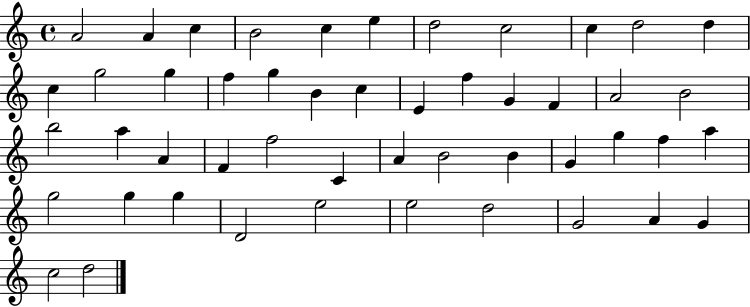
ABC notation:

X:1
T:
M:C
L:1/8
K:C
A4 A2 c2 | B4 c2 e2 | d4 c4 | c2 d4 d2 |
c2 g4 g2 | f2 g2 B2 c2 | E2 f2 G2 F2 | A4 B4 |
b4 a2 A2 | F2 f4 C2 | A2 B4 B2 | G2 g2 f2 a2 |
g4 g2 g2 | D4 e4 | e4 d4 | G4 A2 G2 |
c4 d4 |]